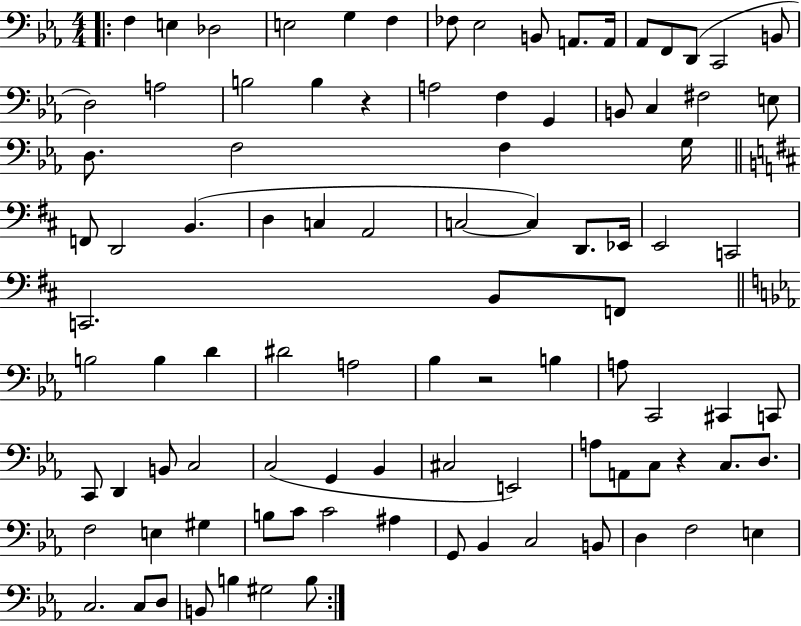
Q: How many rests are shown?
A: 3